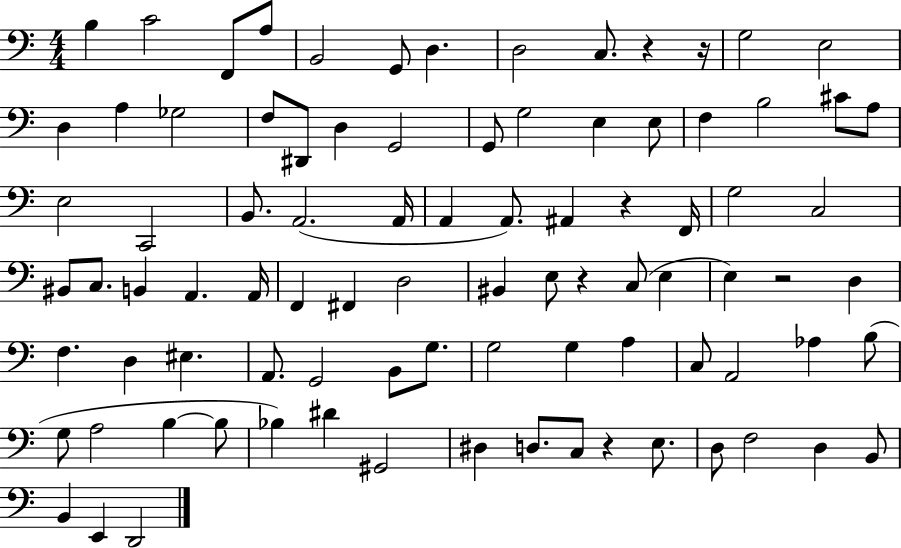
B3/q C4/h F2/e A3/e B2/h G2/e D3/q. D3/h C3/e. R/q R/s G3/h E3/h D3/q A3/q Gb3/h F3/e D#2/e D3/q G2/h G2/e G3/h E3/q E3/e F3/q B3/h C#4/e A3/e E3/h C2/h B2/e. A2/h. A2/s A2/q A2/e. A#2/q R/q F2/s G3/h C3/h B#2/e C3/e. B2/q A2/q. A2/s F2/q F#2/q D3/h B#2/q E3/e R/q C3/e E3/q E3/q R/h D3/q F3/q. D3/q E#3/q. A2/e. G2/h B2/e G3/e. G3/h G3/q A3/q C3/e A2/h Ab3/q B3/e G3/e A3/h B3/q B3/e Bb3/q D#4/q G#2/h D#3/q D3/e. C3/e R/q E3/e. D3/e F3/h D3/q B2/e B2/q E2/q D2/h